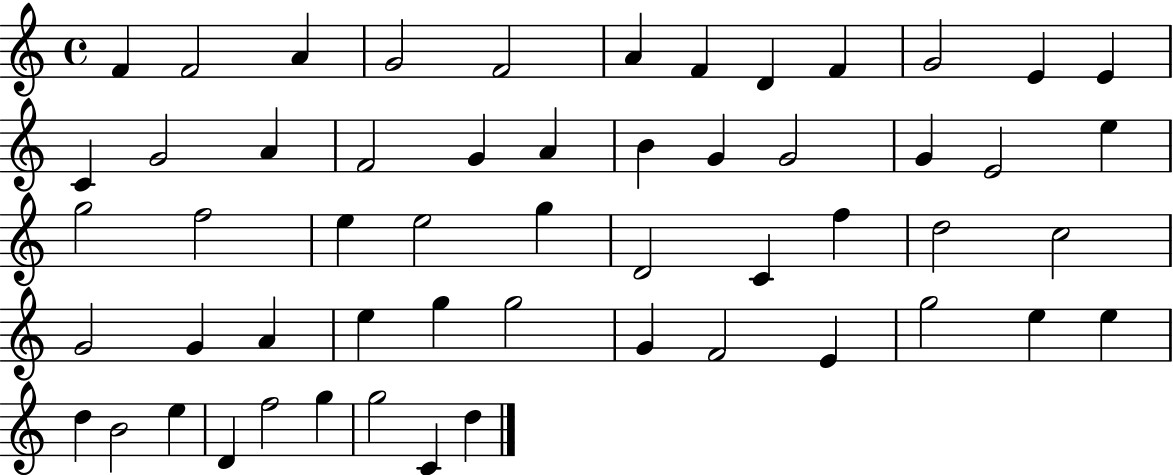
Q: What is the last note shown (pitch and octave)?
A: D5